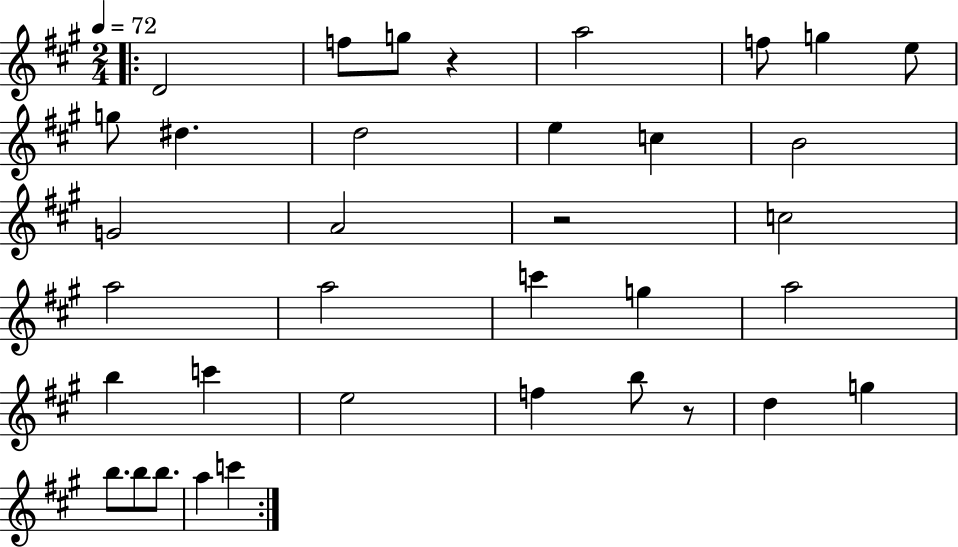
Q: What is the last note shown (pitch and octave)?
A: C6